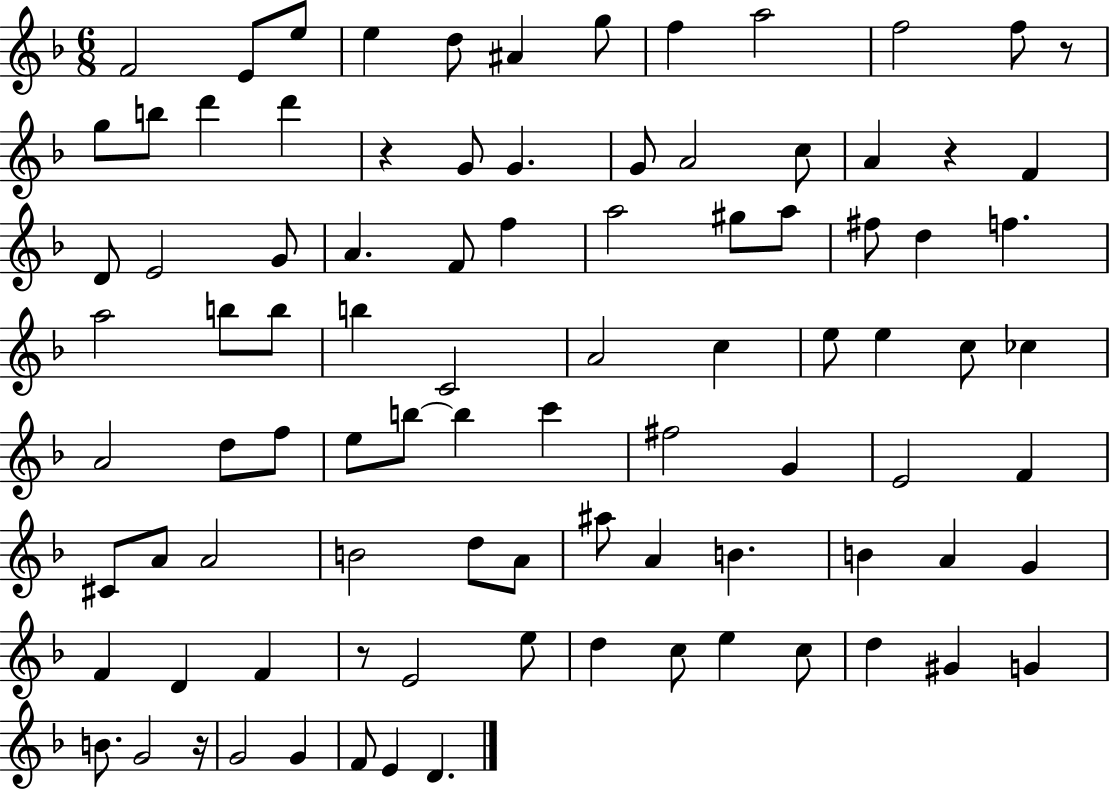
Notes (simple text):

F4/h E4/e E5/e E5/q D5/e A#4/q G5/e F5/q A5/h F5/h F5/e R/e G5/e B5/e D6/q D6/q R/q G4/e G4/q. G4/e A4/h C5/e A4/q R/q F4/q D4/e E4/h G4/e A4/q. F4/e F5/q A5/h G#5/e A5/e F#5/e D5/q F5/q. A5/h B5/e B5/e B5/q C4/h A4/h C5/q E5/e E5/q C5/e Cb5/q A4/h D5/e F5/e E5/e B5/e B5/q C6/q F#5/h G4/q E4/h F4/q C#4/e A4/e A4/h B4/h D5/e A4/e A#5/e A4/q B4/q. B4/q A4/q G4/q F4/q D4/q F4/q R/e E4/h E5/e D5/q C5/e E5/q C5/e D5/q G#4/q G4/q B4/e. G4/h R/s G4/h G4/q F4/e E4/q D4/q.